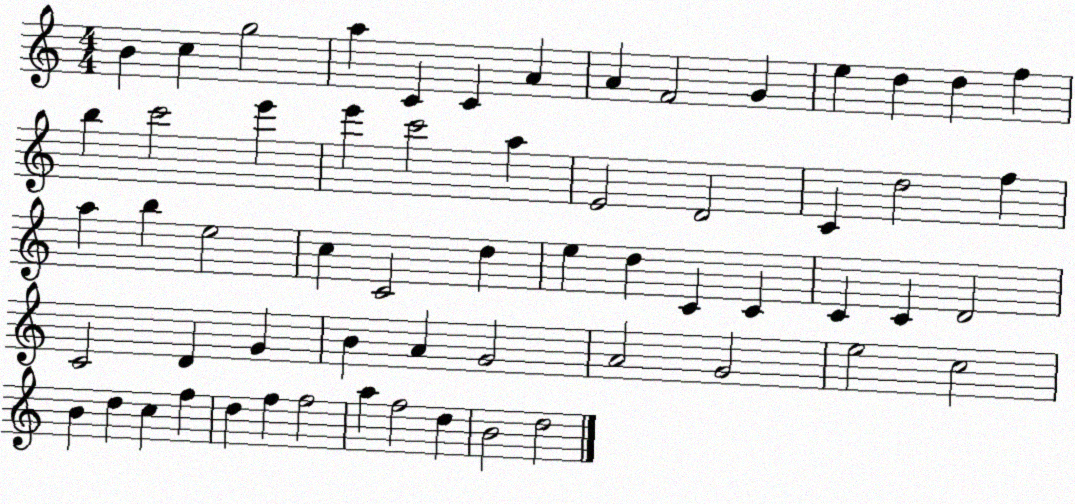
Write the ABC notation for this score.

X:1
T:
M:4/4
L:1/8
K:C
B2 c2 g4 | a2 C2 C2 A2 | A2 F4 G2 | e2 d2 d2 f2 |
b2 c'4 e'2 | e'2 c'4 a2 | E4 D4 | C2 d4 f2 |
a2 b2 e4 | c2 C4 d2 | e2 d2 C2 C2 | C2 C2 D4 |
C4 D2 G2 | B2 A2 G4 | A4 G4 | e4 c4 |
B2 d2 c2 f2 | d2 f2 f4 | a2 f4 d2 | B4 d4 |]